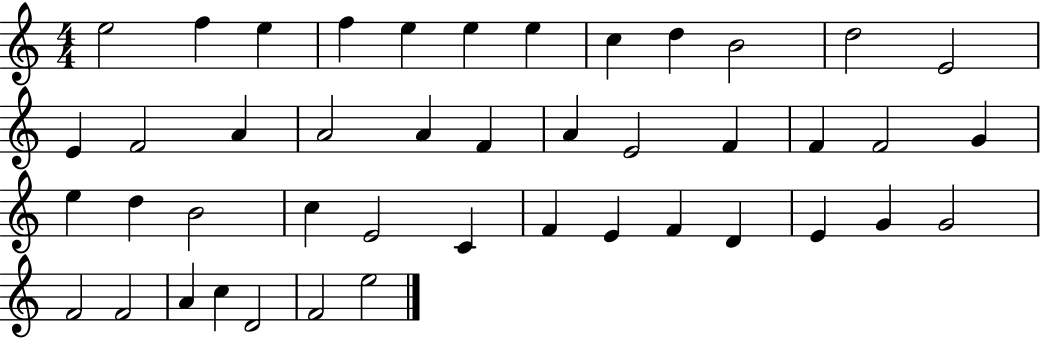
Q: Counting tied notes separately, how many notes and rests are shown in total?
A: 44